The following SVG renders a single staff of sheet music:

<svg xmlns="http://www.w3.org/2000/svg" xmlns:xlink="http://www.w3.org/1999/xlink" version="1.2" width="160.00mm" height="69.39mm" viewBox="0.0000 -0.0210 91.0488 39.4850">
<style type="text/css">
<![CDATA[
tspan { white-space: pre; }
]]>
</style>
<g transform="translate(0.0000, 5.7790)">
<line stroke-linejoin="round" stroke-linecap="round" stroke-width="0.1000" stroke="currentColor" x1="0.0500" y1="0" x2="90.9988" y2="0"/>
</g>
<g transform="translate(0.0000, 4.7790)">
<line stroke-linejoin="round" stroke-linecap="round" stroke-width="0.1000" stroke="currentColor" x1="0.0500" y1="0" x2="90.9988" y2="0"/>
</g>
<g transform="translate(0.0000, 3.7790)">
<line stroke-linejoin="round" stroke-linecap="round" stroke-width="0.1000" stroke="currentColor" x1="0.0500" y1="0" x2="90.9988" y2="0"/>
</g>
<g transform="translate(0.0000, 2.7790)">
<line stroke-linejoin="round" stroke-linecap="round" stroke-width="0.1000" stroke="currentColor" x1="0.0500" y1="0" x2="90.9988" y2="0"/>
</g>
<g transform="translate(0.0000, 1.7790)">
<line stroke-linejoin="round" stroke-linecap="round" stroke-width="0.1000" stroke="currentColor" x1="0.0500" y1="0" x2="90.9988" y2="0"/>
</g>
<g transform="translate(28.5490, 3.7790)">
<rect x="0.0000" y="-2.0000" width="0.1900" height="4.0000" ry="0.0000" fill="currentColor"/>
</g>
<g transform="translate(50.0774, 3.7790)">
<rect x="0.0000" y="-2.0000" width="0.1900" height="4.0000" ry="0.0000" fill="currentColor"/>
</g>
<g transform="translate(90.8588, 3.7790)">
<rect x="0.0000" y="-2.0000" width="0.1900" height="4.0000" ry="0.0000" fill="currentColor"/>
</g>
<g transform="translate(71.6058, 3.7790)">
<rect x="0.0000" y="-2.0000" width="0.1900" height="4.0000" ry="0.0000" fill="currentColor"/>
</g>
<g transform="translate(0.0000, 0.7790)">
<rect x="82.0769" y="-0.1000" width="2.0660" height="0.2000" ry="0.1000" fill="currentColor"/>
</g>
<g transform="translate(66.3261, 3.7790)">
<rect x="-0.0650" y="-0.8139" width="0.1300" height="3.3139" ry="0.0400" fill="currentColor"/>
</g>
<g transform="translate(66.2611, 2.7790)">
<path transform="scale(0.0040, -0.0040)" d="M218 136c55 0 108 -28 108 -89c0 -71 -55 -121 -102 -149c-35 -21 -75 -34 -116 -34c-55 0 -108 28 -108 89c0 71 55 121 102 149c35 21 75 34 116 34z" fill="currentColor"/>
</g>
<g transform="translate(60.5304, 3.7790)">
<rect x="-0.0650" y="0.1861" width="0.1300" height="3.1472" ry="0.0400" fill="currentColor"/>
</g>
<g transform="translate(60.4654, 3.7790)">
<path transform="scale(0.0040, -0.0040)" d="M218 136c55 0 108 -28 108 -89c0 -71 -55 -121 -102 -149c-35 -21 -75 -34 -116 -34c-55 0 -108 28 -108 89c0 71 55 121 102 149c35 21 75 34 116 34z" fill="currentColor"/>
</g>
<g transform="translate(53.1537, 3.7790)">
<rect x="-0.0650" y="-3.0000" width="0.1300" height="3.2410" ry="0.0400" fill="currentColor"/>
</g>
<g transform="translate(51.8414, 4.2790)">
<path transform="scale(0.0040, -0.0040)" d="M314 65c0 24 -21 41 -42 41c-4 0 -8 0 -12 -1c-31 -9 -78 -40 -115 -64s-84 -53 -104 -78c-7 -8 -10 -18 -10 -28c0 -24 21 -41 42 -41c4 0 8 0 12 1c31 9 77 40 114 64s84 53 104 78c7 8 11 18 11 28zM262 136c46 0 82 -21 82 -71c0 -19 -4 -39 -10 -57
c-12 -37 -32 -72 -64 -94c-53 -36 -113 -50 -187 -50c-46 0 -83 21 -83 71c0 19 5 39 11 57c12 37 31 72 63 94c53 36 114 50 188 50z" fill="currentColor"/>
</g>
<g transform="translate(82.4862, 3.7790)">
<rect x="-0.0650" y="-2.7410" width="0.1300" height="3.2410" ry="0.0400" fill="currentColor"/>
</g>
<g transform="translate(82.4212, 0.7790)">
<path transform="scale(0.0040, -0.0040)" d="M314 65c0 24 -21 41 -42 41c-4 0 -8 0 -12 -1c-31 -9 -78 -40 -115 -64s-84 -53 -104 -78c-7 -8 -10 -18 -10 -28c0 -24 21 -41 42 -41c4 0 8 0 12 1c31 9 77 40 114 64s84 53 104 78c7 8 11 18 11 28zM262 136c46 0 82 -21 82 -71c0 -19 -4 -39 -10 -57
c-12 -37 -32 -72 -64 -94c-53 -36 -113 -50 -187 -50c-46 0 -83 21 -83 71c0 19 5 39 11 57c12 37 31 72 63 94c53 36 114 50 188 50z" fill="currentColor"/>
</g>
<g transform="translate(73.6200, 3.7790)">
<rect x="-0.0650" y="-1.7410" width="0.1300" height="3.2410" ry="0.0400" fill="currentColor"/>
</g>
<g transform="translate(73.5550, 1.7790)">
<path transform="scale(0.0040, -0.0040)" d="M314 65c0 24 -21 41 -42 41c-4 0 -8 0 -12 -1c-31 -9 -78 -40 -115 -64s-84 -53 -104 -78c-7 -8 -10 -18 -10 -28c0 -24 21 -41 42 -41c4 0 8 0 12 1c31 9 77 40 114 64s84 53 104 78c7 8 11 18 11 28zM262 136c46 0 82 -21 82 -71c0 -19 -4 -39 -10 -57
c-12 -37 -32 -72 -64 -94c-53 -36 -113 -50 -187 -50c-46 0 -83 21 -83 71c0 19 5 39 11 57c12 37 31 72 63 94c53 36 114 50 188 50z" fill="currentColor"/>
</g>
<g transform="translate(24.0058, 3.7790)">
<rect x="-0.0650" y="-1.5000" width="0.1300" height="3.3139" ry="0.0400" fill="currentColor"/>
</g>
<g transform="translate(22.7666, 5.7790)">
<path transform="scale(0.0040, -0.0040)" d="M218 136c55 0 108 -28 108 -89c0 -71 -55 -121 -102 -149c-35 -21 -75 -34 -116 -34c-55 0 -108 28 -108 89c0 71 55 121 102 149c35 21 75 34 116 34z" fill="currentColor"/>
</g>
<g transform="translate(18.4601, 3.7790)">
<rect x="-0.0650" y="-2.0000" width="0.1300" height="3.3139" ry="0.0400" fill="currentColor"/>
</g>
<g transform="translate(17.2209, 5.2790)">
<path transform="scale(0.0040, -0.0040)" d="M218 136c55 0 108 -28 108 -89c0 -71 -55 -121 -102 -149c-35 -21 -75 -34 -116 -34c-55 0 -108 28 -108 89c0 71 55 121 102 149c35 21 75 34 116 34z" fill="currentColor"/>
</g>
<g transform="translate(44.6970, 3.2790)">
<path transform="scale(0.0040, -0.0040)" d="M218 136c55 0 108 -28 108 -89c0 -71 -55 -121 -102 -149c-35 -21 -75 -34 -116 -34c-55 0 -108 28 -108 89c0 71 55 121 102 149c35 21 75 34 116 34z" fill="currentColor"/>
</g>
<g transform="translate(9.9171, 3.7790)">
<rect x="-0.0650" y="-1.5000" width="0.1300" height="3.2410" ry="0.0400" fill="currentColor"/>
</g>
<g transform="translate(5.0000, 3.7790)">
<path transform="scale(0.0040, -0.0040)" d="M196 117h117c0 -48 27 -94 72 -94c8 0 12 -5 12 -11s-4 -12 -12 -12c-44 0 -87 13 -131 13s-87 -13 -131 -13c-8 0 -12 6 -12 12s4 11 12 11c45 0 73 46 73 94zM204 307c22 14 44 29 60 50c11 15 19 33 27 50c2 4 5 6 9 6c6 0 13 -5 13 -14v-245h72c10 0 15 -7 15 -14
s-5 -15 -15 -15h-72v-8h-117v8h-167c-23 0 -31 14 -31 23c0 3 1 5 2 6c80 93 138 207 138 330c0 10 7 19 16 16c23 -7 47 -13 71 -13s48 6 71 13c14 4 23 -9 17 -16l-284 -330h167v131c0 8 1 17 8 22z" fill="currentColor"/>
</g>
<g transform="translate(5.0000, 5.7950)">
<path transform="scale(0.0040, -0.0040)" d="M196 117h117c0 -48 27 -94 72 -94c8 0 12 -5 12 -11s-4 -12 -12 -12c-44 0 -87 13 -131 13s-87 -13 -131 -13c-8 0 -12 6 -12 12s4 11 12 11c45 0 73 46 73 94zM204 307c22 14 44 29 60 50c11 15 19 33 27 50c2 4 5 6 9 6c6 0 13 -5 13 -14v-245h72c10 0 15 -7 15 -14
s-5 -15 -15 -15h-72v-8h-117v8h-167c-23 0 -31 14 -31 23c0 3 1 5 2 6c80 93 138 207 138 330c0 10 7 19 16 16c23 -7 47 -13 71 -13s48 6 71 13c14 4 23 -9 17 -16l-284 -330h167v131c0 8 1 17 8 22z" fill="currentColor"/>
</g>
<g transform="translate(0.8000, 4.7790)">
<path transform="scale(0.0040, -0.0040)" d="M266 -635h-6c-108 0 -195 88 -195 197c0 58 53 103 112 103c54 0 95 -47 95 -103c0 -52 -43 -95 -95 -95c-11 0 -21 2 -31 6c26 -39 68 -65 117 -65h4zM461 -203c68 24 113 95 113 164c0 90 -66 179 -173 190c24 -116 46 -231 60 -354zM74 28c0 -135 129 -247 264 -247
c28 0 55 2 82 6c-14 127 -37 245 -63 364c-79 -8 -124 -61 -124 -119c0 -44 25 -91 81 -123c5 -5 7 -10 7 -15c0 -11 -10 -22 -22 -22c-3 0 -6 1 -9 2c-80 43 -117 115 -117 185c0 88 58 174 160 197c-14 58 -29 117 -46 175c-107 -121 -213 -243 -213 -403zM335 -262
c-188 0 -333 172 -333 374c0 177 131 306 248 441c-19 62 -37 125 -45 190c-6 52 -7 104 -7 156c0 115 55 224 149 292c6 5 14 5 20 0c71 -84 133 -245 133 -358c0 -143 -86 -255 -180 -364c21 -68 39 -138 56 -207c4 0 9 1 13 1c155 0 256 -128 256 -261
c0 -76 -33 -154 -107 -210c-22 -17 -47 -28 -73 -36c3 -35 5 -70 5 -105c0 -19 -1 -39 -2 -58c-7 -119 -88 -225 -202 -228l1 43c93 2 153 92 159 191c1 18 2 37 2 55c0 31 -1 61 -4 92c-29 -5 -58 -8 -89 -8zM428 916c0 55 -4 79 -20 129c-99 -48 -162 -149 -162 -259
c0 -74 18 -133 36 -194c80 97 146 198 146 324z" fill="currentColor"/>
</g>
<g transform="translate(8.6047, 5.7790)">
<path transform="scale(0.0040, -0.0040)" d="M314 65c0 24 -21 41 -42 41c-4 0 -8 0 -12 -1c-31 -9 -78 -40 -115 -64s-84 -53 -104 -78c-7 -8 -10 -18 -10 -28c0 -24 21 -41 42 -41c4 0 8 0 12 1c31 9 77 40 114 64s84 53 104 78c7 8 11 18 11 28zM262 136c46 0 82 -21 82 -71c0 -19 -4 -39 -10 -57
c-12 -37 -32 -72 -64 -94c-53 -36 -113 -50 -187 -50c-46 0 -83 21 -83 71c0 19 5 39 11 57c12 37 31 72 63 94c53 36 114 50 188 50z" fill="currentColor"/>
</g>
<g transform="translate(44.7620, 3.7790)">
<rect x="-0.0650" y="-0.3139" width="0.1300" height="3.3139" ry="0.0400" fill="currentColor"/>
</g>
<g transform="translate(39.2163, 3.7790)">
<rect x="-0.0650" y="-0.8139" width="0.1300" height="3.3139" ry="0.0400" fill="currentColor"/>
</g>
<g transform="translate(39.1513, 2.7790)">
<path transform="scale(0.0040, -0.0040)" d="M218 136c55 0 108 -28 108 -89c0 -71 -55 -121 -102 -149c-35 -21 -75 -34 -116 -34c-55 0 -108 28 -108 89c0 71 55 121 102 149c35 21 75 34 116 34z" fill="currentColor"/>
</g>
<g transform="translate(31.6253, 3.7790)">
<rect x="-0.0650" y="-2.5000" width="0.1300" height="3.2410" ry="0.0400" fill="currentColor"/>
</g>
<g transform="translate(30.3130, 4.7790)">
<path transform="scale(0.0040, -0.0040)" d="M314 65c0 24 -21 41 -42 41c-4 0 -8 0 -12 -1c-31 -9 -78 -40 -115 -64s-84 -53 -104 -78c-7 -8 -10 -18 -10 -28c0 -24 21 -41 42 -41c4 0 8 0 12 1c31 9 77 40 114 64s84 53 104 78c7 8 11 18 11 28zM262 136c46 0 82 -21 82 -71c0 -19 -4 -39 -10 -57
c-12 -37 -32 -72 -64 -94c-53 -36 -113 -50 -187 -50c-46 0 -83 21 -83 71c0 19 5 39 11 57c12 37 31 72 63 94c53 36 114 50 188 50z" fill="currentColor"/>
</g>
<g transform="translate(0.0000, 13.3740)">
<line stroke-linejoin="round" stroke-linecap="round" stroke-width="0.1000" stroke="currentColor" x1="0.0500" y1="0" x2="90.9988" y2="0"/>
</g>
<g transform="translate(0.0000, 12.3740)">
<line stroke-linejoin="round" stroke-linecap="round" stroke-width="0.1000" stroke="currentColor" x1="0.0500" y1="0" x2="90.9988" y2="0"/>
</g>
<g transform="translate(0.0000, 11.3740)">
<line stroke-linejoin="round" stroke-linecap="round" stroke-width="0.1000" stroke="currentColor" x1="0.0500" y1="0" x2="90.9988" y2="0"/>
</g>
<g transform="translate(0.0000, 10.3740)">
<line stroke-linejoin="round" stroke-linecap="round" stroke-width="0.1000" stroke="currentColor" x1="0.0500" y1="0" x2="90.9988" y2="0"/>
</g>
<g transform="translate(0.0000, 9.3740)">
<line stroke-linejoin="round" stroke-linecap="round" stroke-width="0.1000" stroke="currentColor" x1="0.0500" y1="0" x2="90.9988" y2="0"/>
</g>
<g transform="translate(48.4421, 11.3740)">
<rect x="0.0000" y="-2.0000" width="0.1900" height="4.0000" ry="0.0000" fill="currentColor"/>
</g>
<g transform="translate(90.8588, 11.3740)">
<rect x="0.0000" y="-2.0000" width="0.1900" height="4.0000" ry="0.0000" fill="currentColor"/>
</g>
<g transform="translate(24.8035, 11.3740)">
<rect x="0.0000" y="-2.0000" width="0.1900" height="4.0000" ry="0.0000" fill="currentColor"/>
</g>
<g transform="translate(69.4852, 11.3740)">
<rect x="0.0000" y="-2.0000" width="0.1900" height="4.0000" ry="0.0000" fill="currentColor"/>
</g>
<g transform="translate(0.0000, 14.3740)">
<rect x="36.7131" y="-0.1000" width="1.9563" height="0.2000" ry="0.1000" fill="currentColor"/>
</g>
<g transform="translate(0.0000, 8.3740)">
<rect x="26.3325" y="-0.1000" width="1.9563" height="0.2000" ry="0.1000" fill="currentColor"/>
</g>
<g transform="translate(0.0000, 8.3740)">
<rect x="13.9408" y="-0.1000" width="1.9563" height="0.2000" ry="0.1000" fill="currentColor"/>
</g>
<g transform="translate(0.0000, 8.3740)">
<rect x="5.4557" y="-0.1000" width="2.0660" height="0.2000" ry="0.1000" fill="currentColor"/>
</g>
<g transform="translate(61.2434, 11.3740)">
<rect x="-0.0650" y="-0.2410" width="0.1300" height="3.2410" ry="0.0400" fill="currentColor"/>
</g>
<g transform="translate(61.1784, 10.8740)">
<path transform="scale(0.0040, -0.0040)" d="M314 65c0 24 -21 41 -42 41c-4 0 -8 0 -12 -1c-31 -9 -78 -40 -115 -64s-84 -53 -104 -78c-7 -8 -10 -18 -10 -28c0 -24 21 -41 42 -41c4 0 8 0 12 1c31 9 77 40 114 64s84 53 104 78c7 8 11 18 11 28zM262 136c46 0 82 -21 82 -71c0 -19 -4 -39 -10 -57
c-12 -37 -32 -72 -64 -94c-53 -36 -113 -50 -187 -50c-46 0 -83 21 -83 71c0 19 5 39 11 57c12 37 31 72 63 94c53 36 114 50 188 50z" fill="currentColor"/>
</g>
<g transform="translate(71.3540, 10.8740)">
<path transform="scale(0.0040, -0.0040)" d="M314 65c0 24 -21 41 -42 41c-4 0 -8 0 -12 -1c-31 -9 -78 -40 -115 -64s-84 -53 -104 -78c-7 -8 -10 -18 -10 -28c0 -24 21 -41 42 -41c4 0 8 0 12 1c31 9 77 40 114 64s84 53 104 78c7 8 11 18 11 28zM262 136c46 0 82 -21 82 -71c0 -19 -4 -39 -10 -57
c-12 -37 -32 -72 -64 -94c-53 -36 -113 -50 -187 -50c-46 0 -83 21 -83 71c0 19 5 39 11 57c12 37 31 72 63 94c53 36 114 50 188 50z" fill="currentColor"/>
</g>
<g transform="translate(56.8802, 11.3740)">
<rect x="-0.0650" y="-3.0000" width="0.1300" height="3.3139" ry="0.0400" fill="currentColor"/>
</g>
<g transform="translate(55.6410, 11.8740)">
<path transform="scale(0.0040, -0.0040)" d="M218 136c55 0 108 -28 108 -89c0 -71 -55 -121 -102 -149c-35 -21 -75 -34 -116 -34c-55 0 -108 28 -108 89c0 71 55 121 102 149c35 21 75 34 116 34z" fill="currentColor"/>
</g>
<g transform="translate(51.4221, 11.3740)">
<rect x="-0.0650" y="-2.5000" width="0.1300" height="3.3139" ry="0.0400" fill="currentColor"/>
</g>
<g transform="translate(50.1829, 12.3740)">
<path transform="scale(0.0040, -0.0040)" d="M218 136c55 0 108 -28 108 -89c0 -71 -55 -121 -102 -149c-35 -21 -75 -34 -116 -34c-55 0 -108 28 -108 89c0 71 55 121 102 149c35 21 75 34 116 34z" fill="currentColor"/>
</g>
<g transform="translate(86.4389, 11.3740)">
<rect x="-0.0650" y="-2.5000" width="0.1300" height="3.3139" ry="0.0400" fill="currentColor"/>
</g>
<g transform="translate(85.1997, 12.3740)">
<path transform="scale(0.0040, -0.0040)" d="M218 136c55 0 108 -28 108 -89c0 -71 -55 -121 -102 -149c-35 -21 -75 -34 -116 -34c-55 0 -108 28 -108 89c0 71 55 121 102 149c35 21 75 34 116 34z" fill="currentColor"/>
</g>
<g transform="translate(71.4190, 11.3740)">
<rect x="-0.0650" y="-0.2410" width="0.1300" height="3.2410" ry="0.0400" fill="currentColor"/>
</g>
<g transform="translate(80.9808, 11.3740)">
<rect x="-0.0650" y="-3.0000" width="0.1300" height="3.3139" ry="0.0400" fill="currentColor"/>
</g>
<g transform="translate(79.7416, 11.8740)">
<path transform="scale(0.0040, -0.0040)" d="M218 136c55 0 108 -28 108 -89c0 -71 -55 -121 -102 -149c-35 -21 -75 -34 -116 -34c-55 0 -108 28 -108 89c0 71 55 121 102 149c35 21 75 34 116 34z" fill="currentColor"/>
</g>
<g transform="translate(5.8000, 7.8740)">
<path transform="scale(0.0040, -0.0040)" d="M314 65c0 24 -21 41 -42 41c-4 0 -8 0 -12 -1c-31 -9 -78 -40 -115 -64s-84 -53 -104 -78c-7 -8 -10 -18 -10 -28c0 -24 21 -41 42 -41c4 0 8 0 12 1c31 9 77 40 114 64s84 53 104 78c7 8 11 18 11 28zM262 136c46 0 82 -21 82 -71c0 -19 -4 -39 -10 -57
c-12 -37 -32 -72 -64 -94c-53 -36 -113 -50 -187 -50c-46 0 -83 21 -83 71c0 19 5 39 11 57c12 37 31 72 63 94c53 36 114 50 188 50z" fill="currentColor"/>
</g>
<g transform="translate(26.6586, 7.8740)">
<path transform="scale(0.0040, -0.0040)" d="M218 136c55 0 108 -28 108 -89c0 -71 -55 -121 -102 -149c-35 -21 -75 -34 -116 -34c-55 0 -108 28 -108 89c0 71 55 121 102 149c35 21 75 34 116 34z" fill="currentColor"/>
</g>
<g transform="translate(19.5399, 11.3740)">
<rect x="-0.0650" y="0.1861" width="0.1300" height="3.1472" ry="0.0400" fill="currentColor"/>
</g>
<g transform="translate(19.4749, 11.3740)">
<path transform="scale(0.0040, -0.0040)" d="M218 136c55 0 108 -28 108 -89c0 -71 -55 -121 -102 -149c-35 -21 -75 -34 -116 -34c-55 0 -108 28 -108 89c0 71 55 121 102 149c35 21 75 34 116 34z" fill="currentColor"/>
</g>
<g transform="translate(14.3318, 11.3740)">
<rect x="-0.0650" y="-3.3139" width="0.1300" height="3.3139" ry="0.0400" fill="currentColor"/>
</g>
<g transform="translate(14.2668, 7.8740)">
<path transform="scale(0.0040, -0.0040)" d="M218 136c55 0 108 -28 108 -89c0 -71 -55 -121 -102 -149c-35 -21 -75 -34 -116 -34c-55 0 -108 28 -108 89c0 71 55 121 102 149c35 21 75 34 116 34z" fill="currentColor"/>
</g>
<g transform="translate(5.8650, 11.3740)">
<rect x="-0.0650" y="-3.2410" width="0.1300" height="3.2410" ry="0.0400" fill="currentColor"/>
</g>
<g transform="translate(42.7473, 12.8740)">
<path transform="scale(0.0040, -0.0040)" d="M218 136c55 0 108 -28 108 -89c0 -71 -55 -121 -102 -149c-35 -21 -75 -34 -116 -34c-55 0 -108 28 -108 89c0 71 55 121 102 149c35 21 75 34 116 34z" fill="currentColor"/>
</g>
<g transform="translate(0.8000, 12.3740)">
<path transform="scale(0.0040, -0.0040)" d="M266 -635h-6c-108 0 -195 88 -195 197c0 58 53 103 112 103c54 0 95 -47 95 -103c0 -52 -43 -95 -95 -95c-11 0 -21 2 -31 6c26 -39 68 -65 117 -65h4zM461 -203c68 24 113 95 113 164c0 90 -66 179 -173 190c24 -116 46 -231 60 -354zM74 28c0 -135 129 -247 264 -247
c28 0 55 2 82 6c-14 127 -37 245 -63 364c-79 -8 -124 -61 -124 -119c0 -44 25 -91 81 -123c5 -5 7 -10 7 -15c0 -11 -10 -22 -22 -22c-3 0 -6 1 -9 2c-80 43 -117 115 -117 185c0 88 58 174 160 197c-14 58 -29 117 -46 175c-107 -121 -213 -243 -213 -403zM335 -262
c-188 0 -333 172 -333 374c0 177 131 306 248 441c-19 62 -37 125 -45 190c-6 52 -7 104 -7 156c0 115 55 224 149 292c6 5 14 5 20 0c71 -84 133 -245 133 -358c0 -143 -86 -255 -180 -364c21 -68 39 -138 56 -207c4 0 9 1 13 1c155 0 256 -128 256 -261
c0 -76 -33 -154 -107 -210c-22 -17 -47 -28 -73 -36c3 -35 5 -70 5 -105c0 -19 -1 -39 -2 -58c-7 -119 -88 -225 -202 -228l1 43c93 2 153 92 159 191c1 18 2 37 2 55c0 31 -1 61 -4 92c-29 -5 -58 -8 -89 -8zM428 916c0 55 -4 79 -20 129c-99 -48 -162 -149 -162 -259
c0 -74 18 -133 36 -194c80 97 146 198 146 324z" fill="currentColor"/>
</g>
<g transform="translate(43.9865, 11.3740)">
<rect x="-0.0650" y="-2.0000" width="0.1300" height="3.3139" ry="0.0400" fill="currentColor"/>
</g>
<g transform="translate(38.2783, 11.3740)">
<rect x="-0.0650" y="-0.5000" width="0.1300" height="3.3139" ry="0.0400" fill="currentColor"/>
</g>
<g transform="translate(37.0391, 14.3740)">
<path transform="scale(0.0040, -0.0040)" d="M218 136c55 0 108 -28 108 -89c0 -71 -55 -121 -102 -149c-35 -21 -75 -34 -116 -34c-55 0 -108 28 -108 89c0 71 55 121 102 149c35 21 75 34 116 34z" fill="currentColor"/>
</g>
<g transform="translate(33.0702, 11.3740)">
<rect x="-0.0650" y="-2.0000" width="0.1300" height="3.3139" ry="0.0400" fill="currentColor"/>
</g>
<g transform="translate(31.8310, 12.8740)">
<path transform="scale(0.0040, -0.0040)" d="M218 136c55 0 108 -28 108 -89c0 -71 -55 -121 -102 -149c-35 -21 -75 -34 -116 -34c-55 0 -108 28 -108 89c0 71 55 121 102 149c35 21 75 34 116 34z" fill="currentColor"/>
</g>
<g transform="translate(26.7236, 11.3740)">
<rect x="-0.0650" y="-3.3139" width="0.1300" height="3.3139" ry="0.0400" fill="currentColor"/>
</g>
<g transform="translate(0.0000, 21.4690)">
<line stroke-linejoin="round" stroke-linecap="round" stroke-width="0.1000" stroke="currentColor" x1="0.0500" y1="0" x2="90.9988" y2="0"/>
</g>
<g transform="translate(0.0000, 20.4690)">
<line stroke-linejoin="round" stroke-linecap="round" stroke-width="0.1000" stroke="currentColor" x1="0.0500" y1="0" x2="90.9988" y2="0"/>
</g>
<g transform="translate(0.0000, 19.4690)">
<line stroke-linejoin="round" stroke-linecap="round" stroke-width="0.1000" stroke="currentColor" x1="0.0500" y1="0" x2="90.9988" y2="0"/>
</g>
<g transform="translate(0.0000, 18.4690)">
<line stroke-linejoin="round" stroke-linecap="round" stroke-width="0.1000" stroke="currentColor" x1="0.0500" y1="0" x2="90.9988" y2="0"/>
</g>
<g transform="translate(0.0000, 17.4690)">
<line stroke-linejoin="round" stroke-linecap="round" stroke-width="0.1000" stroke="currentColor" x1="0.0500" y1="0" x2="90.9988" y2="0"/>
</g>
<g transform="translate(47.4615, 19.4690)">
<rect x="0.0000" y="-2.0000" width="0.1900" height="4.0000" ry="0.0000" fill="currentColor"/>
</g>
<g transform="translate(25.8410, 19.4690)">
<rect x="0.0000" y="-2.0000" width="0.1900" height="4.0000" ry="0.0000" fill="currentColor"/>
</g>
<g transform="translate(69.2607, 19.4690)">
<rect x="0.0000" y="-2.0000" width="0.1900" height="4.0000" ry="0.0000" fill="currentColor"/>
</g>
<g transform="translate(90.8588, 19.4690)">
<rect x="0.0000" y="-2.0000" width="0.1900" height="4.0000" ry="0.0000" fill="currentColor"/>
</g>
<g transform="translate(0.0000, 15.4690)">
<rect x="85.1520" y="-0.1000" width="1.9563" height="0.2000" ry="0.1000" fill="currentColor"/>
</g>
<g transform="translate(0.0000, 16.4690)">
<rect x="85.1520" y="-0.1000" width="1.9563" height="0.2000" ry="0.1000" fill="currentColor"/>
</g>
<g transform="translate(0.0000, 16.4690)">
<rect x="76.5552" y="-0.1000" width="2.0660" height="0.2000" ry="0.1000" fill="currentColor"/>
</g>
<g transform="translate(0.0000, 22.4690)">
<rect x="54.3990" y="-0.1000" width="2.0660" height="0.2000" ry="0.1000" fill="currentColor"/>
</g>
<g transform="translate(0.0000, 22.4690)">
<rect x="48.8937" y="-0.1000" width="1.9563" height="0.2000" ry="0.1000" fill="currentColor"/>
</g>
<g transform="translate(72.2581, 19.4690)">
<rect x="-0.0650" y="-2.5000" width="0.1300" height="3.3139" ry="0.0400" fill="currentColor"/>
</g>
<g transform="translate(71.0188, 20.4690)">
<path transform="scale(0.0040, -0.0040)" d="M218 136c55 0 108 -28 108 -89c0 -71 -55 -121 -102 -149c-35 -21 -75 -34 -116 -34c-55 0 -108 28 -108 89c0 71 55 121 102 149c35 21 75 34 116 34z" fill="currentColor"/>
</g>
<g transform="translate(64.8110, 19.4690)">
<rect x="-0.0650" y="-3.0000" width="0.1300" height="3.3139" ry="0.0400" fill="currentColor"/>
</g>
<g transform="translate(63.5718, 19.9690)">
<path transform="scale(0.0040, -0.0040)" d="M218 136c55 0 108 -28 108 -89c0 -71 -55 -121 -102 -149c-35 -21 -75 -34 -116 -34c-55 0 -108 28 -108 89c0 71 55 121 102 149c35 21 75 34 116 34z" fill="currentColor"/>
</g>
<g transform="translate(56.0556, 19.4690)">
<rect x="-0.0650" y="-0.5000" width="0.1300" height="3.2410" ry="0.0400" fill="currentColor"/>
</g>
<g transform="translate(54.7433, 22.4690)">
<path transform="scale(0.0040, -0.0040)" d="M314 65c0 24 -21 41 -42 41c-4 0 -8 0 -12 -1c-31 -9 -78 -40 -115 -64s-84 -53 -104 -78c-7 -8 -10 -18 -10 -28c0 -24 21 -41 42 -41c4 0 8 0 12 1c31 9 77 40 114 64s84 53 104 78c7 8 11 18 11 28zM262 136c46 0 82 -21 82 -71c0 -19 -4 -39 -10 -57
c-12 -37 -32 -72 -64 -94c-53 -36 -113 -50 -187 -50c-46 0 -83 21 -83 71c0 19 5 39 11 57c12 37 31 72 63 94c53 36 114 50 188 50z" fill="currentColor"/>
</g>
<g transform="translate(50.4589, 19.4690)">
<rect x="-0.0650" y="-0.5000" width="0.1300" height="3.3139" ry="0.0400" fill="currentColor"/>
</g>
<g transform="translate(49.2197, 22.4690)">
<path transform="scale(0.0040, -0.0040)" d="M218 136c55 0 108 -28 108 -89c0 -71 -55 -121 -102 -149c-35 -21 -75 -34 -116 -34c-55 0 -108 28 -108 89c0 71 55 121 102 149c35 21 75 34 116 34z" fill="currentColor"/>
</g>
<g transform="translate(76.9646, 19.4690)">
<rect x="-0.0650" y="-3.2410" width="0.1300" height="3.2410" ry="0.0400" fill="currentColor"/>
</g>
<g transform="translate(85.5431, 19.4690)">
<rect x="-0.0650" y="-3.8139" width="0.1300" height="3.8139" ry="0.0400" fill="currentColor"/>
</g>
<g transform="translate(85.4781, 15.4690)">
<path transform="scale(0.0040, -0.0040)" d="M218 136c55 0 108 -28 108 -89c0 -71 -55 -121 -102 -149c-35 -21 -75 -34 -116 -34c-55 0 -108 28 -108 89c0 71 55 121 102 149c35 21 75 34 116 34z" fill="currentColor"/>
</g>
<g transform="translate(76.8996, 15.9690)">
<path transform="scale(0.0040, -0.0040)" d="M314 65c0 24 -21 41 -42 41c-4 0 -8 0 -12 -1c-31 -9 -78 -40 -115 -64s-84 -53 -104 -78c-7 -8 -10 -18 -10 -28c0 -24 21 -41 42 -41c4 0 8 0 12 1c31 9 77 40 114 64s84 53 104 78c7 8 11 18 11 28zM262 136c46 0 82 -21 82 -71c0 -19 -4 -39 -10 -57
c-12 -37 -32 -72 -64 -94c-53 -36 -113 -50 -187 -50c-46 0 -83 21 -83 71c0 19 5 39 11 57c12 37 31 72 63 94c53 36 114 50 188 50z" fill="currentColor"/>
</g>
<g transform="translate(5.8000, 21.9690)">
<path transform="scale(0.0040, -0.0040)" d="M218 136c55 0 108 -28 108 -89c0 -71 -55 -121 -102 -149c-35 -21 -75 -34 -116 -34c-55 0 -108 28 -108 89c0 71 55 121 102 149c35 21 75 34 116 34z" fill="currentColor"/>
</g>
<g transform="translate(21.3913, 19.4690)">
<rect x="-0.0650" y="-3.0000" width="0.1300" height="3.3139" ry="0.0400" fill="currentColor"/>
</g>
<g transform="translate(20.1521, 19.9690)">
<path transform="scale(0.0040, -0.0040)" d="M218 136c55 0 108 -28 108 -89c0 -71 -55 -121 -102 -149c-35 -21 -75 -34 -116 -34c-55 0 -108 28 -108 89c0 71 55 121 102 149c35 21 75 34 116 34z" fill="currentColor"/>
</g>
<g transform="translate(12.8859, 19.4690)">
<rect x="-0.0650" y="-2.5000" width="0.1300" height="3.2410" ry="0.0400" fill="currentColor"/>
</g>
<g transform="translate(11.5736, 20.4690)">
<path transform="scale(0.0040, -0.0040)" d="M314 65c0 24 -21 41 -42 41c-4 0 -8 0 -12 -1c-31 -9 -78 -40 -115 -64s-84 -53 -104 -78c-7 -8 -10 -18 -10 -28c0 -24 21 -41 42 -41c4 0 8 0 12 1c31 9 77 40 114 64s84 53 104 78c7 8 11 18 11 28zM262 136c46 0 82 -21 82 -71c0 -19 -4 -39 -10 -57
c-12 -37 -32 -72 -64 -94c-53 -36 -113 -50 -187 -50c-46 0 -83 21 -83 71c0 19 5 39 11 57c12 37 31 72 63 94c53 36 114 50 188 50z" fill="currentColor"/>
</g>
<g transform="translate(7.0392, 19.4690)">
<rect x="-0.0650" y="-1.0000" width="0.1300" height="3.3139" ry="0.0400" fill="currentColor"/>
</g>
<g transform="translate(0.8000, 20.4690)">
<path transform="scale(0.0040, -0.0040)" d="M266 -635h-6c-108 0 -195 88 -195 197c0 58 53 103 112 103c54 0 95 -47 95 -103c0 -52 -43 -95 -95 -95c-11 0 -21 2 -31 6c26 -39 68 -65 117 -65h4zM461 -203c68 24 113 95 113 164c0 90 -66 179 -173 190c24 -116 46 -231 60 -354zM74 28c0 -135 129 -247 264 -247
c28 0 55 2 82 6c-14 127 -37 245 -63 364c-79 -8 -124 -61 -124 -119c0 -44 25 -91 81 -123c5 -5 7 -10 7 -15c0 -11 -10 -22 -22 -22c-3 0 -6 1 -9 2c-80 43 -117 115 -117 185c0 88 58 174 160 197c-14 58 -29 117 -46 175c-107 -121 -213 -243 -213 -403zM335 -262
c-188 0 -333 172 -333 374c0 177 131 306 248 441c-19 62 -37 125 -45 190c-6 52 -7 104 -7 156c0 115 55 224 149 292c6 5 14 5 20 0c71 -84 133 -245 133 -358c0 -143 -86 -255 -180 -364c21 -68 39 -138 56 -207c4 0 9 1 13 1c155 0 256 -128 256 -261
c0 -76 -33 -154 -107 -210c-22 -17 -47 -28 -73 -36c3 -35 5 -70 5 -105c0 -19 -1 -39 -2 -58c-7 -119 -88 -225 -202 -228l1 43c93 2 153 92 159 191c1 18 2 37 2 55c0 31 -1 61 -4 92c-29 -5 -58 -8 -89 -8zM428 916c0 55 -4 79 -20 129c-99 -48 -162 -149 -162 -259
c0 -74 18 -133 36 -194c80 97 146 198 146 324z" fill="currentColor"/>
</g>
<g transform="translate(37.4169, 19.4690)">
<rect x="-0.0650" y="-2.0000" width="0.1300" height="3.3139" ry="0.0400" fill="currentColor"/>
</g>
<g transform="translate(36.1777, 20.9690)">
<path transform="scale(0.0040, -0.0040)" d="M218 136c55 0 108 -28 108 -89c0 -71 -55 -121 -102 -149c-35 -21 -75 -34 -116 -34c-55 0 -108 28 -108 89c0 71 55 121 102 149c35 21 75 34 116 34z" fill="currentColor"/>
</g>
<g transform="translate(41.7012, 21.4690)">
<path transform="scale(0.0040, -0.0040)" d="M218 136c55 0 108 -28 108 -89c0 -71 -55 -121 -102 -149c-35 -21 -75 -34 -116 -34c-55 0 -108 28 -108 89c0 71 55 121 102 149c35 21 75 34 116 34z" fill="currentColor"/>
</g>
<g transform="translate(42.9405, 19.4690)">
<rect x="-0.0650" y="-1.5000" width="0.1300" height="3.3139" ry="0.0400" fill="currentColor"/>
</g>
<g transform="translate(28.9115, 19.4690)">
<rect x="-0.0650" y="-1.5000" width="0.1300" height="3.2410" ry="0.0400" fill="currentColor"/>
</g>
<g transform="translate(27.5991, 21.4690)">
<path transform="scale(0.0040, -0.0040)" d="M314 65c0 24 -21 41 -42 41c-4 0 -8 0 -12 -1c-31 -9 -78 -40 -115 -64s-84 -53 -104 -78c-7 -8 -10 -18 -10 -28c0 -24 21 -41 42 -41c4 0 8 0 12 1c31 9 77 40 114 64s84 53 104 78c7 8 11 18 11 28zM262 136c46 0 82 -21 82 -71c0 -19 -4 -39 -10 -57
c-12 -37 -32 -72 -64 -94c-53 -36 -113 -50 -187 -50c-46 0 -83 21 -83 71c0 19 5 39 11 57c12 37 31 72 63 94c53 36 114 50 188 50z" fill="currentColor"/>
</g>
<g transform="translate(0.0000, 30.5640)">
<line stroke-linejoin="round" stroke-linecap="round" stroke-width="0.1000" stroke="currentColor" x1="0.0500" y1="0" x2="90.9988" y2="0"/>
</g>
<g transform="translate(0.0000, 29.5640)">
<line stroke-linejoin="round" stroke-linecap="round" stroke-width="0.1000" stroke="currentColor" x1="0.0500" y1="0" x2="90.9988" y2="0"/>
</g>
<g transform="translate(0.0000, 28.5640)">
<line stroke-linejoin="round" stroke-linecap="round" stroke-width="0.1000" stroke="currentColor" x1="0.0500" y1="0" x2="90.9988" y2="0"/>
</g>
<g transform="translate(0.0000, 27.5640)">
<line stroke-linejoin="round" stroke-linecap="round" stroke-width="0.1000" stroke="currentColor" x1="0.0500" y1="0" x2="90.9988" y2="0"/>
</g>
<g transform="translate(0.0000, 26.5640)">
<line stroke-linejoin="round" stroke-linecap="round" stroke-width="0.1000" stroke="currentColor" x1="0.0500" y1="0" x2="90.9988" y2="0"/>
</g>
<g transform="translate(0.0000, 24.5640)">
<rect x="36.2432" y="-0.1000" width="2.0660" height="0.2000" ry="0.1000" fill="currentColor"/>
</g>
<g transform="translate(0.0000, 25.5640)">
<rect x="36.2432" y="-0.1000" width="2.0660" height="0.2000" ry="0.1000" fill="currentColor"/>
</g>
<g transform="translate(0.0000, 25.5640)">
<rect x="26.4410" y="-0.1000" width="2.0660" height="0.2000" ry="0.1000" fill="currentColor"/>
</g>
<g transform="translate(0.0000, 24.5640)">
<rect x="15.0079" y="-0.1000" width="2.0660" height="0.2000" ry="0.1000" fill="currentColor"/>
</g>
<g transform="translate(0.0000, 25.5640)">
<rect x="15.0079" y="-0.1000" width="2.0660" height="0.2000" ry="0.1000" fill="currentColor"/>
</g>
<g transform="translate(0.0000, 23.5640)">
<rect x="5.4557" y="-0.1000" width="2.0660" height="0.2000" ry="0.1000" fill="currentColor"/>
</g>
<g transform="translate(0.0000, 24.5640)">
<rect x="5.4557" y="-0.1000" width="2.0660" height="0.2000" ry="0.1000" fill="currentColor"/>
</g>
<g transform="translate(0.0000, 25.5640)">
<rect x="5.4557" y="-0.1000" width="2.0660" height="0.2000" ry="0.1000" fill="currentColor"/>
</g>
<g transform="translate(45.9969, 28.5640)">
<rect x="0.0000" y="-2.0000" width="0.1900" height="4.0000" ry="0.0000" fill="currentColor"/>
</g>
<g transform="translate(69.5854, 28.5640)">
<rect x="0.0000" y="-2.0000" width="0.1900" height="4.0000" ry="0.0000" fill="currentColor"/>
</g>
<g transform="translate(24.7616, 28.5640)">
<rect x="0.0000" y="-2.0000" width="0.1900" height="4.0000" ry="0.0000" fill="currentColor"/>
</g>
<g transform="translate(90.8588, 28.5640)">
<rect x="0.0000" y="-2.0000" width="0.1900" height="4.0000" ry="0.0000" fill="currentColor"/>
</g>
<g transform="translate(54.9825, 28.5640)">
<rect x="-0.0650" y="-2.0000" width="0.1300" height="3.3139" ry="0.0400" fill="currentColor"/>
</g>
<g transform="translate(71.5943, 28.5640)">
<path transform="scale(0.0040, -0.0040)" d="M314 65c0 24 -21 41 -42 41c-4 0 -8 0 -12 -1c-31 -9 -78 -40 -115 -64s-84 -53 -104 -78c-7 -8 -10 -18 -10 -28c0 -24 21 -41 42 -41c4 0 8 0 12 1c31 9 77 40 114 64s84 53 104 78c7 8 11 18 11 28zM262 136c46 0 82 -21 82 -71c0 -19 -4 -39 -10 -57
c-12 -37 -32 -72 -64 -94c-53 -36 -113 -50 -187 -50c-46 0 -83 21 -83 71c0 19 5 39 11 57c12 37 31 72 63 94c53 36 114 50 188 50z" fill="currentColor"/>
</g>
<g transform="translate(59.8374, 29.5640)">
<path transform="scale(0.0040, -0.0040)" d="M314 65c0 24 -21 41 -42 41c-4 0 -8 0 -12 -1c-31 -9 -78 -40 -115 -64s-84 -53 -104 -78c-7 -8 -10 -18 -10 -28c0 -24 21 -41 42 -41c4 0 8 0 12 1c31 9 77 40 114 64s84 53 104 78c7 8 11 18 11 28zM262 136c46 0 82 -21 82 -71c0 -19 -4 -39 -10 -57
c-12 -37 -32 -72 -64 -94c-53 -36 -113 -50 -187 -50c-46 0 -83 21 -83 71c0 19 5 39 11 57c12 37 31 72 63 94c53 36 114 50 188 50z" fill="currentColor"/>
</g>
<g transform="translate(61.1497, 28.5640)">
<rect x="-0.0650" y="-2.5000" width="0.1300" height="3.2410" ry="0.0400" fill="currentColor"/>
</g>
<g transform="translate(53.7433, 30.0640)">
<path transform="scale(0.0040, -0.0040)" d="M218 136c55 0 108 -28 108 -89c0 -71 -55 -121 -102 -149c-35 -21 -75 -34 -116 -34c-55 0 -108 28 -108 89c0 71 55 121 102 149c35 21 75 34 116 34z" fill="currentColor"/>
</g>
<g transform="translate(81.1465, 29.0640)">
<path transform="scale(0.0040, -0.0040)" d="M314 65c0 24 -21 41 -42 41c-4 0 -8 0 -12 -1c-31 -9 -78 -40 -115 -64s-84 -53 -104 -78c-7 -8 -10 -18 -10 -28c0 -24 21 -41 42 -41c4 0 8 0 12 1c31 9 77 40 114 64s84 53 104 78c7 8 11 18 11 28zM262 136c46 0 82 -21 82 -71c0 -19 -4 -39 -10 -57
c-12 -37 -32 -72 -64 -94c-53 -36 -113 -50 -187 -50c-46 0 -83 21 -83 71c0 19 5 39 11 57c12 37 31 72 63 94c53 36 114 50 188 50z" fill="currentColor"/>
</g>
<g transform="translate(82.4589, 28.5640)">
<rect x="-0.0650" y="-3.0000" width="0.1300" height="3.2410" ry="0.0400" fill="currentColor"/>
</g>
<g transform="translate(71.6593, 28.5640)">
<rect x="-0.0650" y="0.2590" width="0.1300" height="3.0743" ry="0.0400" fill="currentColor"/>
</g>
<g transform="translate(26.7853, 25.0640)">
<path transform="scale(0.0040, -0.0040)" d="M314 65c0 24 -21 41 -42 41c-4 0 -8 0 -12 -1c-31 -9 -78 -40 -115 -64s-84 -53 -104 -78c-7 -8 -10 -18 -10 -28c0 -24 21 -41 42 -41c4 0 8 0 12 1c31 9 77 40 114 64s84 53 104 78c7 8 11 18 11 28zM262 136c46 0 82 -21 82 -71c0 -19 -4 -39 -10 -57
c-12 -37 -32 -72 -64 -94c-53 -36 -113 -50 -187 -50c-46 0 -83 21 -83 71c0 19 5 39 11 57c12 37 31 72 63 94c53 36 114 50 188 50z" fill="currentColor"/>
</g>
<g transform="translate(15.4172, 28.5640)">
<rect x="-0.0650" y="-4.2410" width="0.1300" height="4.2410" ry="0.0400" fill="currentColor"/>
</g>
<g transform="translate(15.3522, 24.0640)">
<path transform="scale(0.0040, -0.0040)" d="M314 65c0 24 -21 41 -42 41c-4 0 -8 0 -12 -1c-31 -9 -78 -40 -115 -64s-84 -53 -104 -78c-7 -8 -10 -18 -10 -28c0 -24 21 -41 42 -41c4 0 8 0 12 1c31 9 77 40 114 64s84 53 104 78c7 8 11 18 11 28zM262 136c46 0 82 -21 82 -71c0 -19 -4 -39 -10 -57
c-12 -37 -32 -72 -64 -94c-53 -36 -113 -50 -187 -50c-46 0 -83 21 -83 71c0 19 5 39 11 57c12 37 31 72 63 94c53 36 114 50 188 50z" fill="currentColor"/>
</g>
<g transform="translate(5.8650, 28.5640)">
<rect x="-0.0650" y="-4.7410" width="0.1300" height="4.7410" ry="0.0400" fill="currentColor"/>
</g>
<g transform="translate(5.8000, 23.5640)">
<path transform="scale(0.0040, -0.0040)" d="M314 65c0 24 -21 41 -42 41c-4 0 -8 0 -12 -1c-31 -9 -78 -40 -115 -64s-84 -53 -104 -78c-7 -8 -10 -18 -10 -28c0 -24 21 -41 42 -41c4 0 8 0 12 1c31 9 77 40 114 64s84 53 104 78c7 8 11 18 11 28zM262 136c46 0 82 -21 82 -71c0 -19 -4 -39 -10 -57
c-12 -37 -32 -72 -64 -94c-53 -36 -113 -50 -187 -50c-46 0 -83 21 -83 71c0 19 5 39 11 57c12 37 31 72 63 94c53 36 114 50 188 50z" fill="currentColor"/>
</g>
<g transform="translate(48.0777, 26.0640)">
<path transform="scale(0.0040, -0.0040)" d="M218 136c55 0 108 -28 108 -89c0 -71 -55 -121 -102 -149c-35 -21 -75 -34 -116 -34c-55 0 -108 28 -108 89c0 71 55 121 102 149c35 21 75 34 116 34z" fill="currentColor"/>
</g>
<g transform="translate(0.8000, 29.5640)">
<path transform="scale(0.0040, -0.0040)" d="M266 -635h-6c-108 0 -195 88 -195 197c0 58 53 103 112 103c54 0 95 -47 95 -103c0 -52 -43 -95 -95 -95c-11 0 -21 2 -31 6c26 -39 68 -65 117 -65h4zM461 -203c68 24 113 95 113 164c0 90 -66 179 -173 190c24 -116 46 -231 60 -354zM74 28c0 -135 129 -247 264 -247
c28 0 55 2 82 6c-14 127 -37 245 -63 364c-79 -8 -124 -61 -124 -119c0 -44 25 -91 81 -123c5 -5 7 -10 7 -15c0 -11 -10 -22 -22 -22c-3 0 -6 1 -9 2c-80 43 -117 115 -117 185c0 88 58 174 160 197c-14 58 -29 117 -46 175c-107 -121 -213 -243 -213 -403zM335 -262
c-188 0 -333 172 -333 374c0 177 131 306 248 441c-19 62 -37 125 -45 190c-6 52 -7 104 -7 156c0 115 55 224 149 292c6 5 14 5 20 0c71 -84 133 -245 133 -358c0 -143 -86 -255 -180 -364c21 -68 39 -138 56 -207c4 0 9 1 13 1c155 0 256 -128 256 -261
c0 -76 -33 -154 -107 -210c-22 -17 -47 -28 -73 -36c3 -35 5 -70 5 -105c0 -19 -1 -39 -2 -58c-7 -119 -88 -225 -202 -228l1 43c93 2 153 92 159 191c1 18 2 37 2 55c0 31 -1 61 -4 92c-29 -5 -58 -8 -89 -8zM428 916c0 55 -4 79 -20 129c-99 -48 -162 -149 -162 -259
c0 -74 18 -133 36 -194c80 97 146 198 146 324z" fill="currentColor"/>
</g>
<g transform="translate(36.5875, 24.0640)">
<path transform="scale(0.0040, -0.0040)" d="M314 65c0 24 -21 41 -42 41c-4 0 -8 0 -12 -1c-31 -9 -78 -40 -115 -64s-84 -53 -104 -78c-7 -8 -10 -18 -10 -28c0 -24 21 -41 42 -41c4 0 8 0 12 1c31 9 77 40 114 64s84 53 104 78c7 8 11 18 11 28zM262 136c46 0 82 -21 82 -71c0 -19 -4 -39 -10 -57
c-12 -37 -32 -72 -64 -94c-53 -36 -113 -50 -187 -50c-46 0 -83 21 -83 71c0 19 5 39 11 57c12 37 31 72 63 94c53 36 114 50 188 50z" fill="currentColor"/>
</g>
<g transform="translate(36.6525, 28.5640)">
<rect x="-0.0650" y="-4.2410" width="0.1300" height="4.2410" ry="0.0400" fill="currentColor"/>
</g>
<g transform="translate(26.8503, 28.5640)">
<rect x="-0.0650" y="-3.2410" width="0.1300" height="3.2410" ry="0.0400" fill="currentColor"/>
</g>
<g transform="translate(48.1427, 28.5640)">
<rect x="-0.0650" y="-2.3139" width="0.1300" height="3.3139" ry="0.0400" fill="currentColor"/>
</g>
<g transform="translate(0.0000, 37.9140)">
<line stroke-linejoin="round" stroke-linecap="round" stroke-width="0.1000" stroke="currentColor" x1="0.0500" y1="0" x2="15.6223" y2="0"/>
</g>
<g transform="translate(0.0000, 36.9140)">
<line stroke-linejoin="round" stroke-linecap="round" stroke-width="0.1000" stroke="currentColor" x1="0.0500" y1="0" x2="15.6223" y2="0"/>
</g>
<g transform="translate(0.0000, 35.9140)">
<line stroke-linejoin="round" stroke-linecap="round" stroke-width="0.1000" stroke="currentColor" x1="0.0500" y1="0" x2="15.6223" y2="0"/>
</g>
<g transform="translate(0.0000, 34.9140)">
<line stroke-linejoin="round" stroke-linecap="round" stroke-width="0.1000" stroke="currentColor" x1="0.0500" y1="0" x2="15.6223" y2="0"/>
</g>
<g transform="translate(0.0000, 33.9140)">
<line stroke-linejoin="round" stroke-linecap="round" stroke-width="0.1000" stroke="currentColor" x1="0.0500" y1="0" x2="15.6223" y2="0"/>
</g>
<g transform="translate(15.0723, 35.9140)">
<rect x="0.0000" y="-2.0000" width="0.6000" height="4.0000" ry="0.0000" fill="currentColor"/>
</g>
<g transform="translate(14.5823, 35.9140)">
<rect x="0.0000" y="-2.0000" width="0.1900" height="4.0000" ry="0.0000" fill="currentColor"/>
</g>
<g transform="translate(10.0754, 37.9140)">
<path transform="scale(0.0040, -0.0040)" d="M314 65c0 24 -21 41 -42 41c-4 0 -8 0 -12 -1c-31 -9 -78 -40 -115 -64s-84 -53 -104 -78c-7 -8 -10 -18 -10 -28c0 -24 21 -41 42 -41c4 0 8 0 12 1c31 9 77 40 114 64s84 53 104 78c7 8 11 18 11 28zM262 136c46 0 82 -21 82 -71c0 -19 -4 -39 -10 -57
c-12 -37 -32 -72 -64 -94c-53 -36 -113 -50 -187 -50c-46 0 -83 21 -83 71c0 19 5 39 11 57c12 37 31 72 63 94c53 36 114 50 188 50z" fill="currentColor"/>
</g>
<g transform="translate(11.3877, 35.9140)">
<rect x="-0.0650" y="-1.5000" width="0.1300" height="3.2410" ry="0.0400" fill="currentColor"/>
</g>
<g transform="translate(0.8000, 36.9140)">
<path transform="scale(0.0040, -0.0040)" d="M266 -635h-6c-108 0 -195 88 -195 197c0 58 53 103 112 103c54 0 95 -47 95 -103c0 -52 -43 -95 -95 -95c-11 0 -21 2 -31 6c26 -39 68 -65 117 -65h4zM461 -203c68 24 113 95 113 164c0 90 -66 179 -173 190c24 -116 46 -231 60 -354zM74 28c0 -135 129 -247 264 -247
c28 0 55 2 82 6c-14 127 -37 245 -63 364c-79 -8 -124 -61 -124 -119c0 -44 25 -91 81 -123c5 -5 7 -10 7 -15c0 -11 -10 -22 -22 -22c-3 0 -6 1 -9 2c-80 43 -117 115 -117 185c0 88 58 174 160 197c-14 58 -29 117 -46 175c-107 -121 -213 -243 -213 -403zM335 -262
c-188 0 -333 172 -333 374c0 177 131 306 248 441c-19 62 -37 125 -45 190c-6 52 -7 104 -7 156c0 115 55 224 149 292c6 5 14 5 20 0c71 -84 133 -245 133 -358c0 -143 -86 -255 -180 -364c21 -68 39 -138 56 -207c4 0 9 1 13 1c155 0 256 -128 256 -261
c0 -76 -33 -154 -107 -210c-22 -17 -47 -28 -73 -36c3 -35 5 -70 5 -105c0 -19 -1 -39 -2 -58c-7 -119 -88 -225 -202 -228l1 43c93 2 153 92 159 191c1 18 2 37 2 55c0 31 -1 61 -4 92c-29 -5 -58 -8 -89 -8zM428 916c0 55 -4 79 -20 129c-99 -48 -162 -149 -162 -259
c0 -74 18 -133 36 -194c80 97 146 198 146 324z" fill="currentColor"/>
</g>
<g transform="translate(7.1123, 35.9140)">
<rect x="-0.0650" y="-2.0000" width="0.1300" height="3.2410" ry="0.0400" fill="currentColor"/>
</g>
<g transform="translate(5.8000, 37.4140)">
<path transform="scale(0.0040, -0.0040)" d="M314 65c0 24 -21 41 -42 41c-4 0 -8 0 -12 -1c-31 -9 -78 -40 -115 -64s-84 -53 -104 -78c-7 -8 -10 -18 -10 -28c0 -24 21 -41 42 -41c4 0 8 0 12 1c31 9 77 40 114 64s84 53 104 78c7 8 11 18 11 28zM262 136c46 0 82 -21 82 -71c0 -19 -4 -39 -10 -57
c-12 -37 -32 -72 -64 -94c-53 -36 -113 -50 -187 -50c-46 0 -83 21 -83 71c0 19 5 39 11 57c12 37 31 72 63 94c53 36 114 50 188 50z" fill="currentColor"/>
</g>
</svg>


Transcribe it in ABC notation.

X:1
T:
M:4/4
L:1/8
K:C
E4 F2 E2 | G4 d2 c2 | A4 B2 d2 | f4 a4 |
b4 b2 B2 | b2 F2 C2 F2 | G2 A2 c4 | c4 A2 G2 |
D2 G4 A2 | E4 F2 E2 | C2 C4 A2 | G2 b4 c'2 |
e'4 d'4 | b4 d'4 | g2 F2 G4 | B4 A4 |
F4 E4 |]